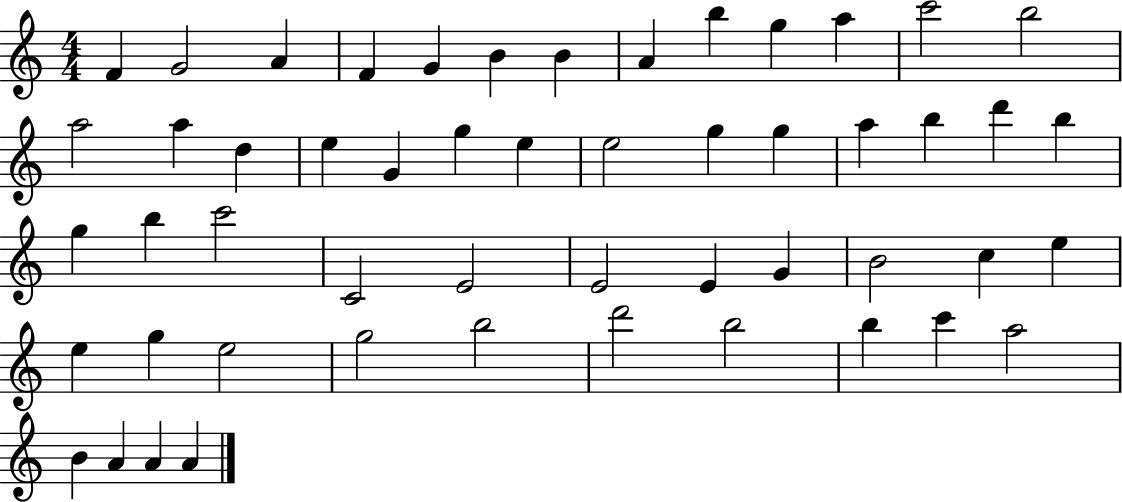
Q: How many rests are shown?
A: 0